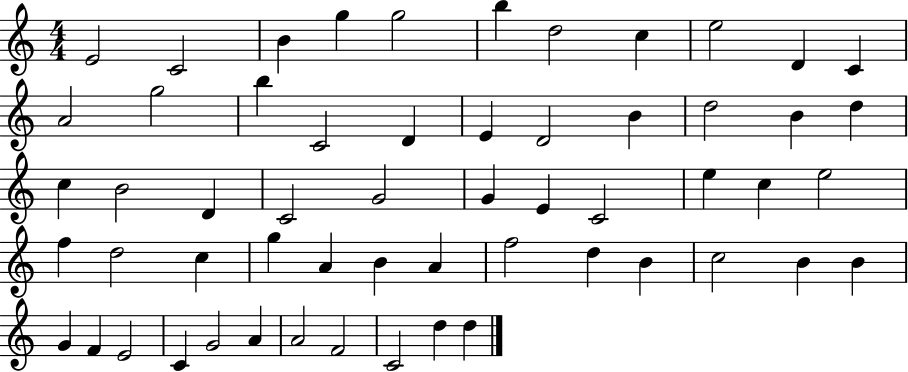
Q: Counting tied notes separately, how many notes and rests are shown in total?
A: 57